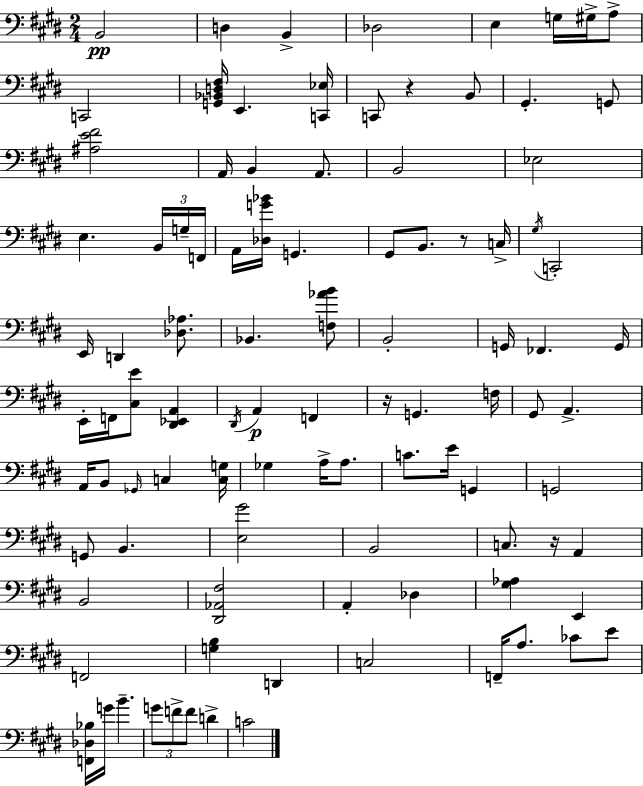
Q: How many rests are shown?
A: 4